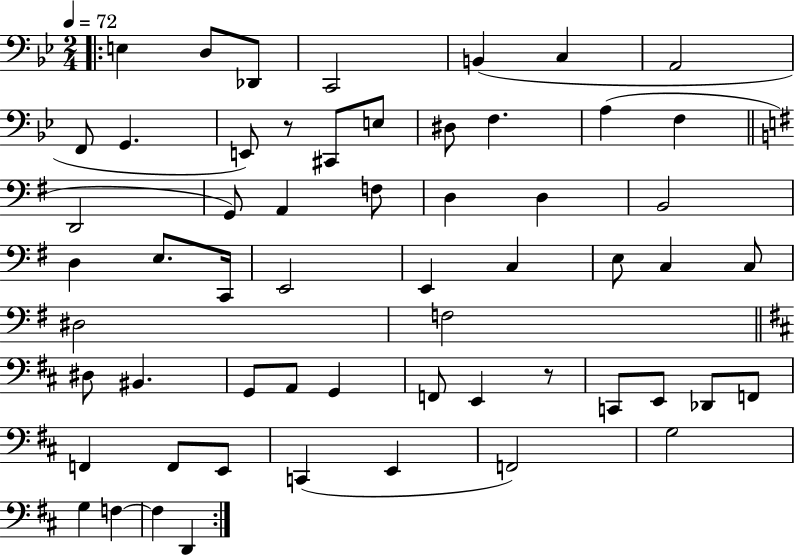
{
  \clef bass
  \numericTimeSignature
  \time 2/4
  \key bes \major
  \tempo 4 = 72
  \repeat volta 2 { \bar ".|:" e4 d8 des,8 | c,2 | b,4( c4 | a,2 | \break f,8 g,4. | e,8) r8 cis,8 e8 | dis8 f4. | a4( f4 | \break \bar "||" \break \key e \minor d,2 | g,8) a,4 f8 | d4 d4 | b,2 | \break d4 e8. c,16 | e,2 | e,4 c4 | e8 c4 c8 | \break dis2 | f2 | \bar "||" \break \key d \major dis8 bis,4. | g,8 a,8 g,4 | f,8 e,4 r8 | c,8 e,8 des,8 f,8 | \break f,4 f,8 e,8 | c,4( e,4 | f,2) | g2 | \break g4 f4~ | f4 d,4 | }
}